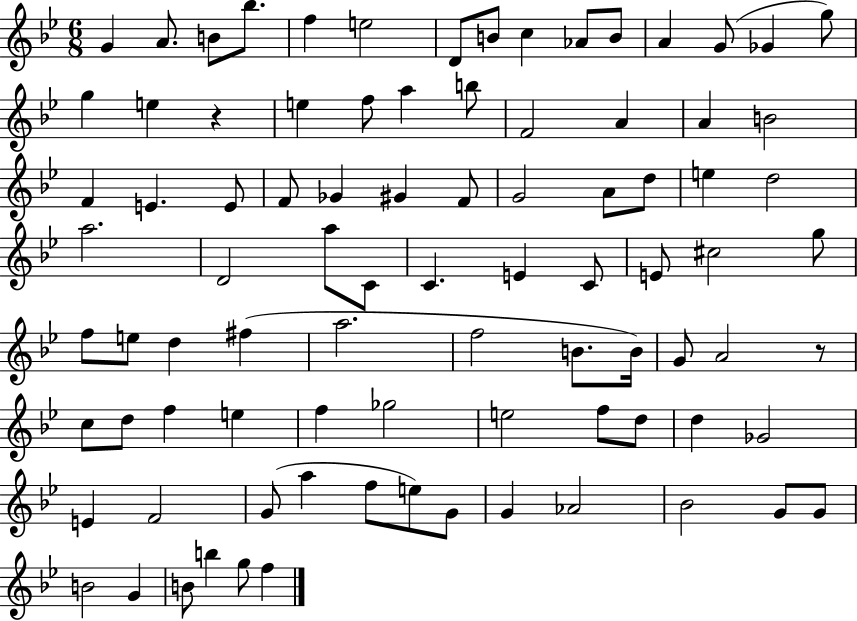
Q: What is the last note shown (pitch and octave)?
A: F5